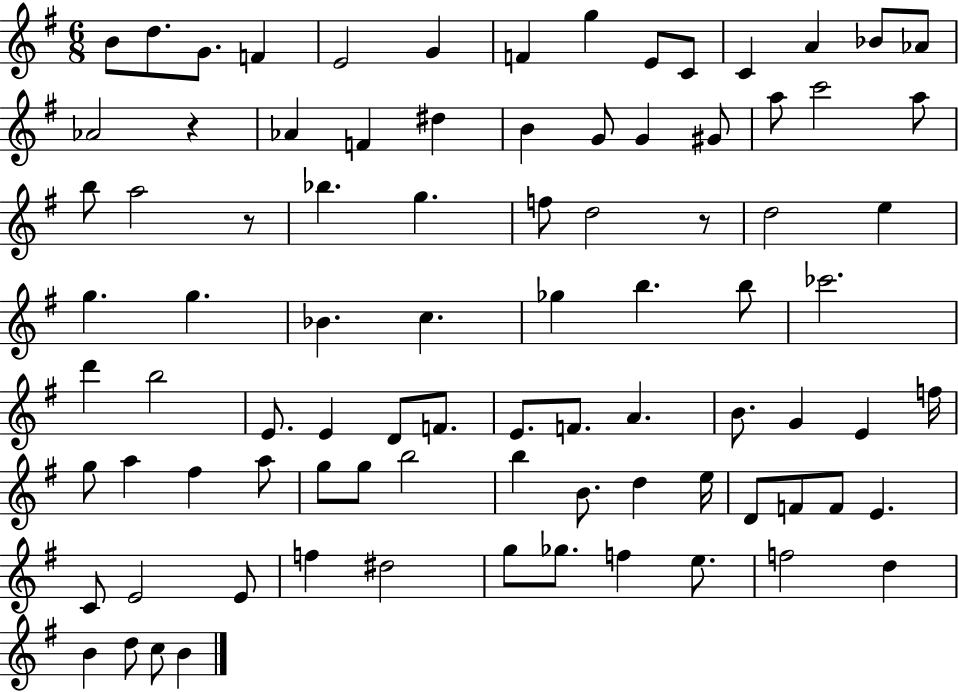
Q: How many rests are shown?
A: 3